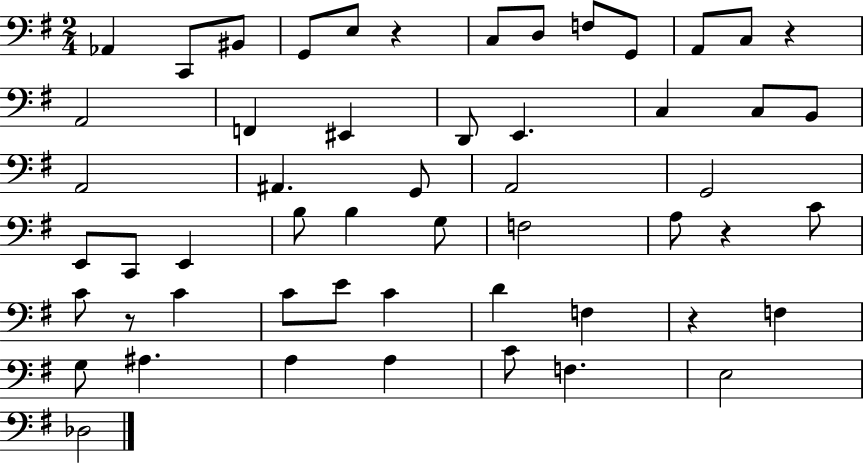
X:1
T:
M:2/4
L:1/8
K:G clef=bass
_A,,2 C,, ^B,, | G,, E, z2 | C, D, =F, G,, | A,, C, z2 |
A,,4 | =F,,2 ^E,,2 | D,, E,,3 | C,2 C, B,, |
A,,4 | ^A,,3 G,, | A,,4 | G,,4 |
E,, C,, E,,2 | B, B,2 G, | =F,4 | A, z2 C |
C z C2 | C E C2 | D2 =F,2 | z2 =F,2 |
G, ^A,3 | A,2 A,2 | C =F,3 | E,4 |
_D,4 |]